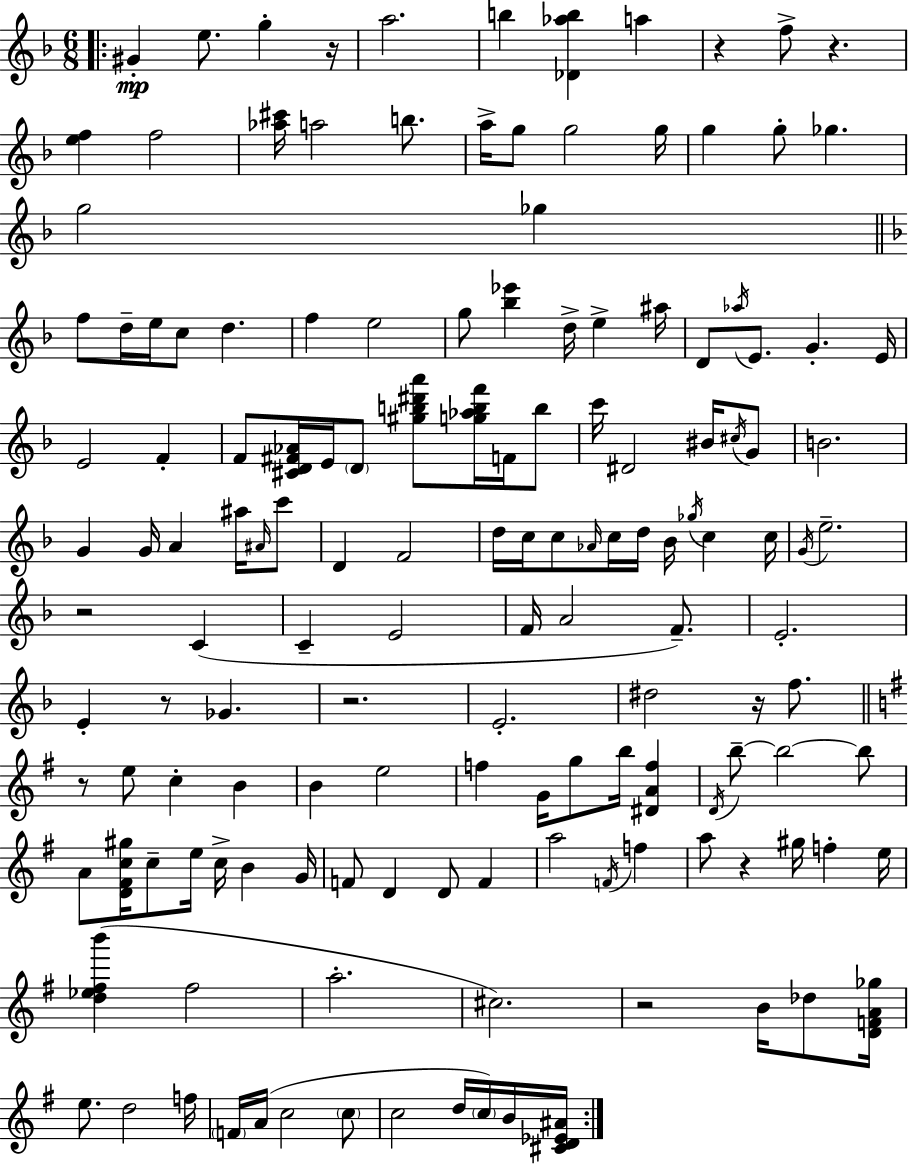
G#4/q E5/e. G5/q R/s A5/h. B5/q [Db4,Ab5,B5]/q A5/q R/q F5/e R/q. [E5,F5]/q F5/h [Ab5,C#6]/s A5/h B5/e. A5/s G5/e G5/h G5/s G5/q G5/e Gb5/q. G5/h Gb5/q F5/e D5/s E5/s C5/e D5/q. F5/q E5/h G5/e [Bb5,Eb6]/q D5/s E5/q A#5/s D4/e {Ab5/s} E4/e. G4/q. E4/s E4/h F4/q F4/e [C#4,D4,F#4,Ab4]/s E4/s D4/e [G#5,B5,D#6,A6]/e [G5,Ab5,B5,F6]/s F4/s B5/e C6/s D#4/h B#4/s {C#5/s} G4/e B4/h. G4/q G4/s A4/q A#5/s {A#4/s} C6/e D4/q F4/h D5/s C5/s C5/e {Ab4/s} C5/s D5/s Bb4/s {Gb5/s} C5/q C5/s {G4/s} E5/h. R/h C4/q C4/q E4/h F4/s A4/h F4/e. E4/h. E4/q R/e Gb4/q. R/h. E4/h. D#5/h R/s F5/e. R/e E5/e C5/q B4/q B4/q E5/h F5/q G4/s G5/e B5/s [D#4,A4,F5]/q {D4/s} B5/e B5/h B5/e A4/e [D4,F#4,C5,G#5]/s C5/e E5/s C5/s B4/q G4/s F4/e D4/q D4/e F4/q A5/h {F4/s} F5/q A5/e R/q G#5/s F5/q E5/s [D5,Eb5,F#5,B6]/q F#5/h A5/h. C#5/h. R/h B4/s Db5/e [D4,F4,A4,Gb5]/s E5/e. D5/h F5/s F4/s A4/s C5/h C5/e C5/h D5/s C5/s B4/s [C#4,D4,Eb4,A#4]/s